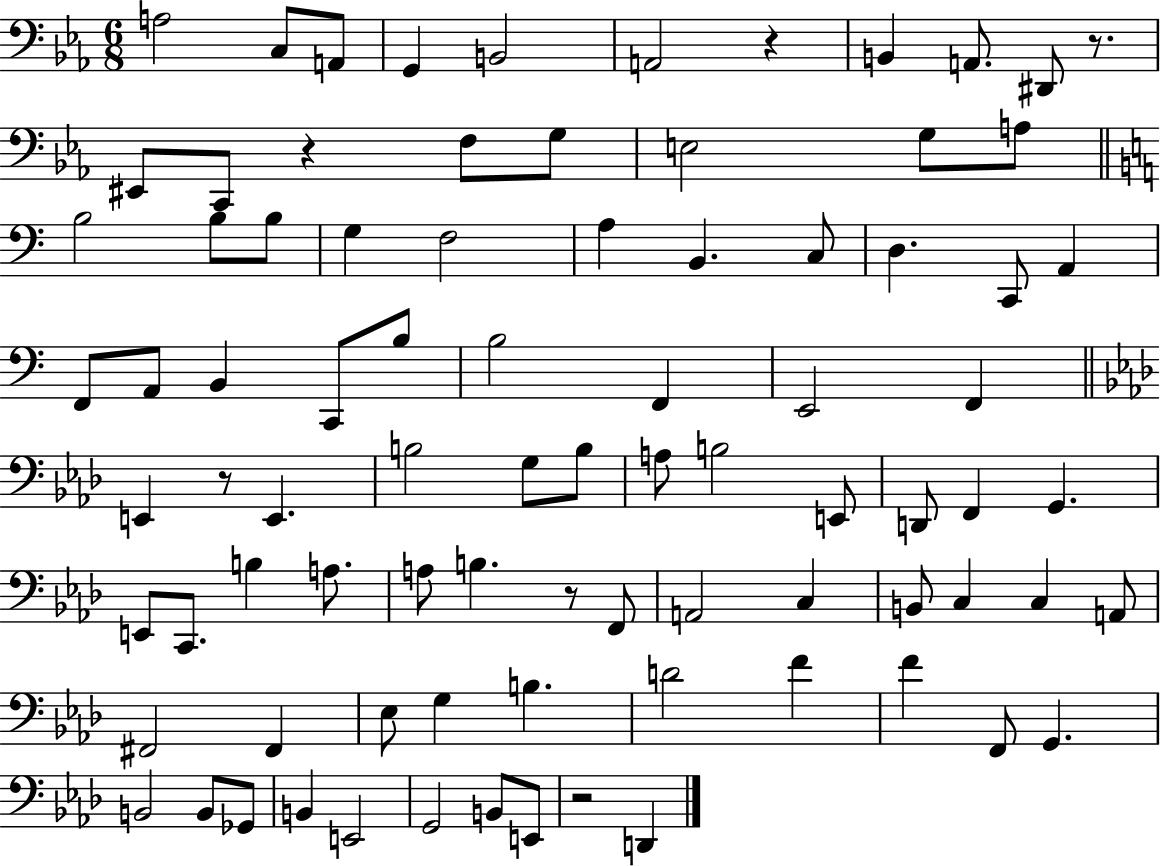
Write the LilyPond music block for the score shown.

{
  \clef bass
  \numericTimeSignature
  \time 6/8
  \key ees \major
  a2 c8 a,8 | g,4 b,2 | a,2 r4 | b,4 a,8. dis,8 r8. | \break eis,8 c,8 r4 f8 g8 | e2 g8 a8 | \bar "||" \break \key a \minor b2 b8 b8 | g4 f2 | a4 b,4. c8 | d4. c,8 a,4 | \break f,8 a,8 b,4 c,8 b8 | b2 f,4 | e,2 f,4 | \bar "||" \break \key aes \major e,4 r8 e,4. | b2 g8 b8 | a8 b2 e,8 | d,8 f,4 g,4. | \break e,8 c,8. b4 a8. | a8 b4. r8 f,8 | a,2 c4 | b,8 c4 c4 a,8 | \break fis,2 fis,4 | ees8 g4 b4. | d'2 f'4 | f'4 f,8 g,4. | \break b,2 b,8 ges,8 | b,4 e,2 | g,2 b,8 e,8 | r2 d,4 | \break \bar "|."
}